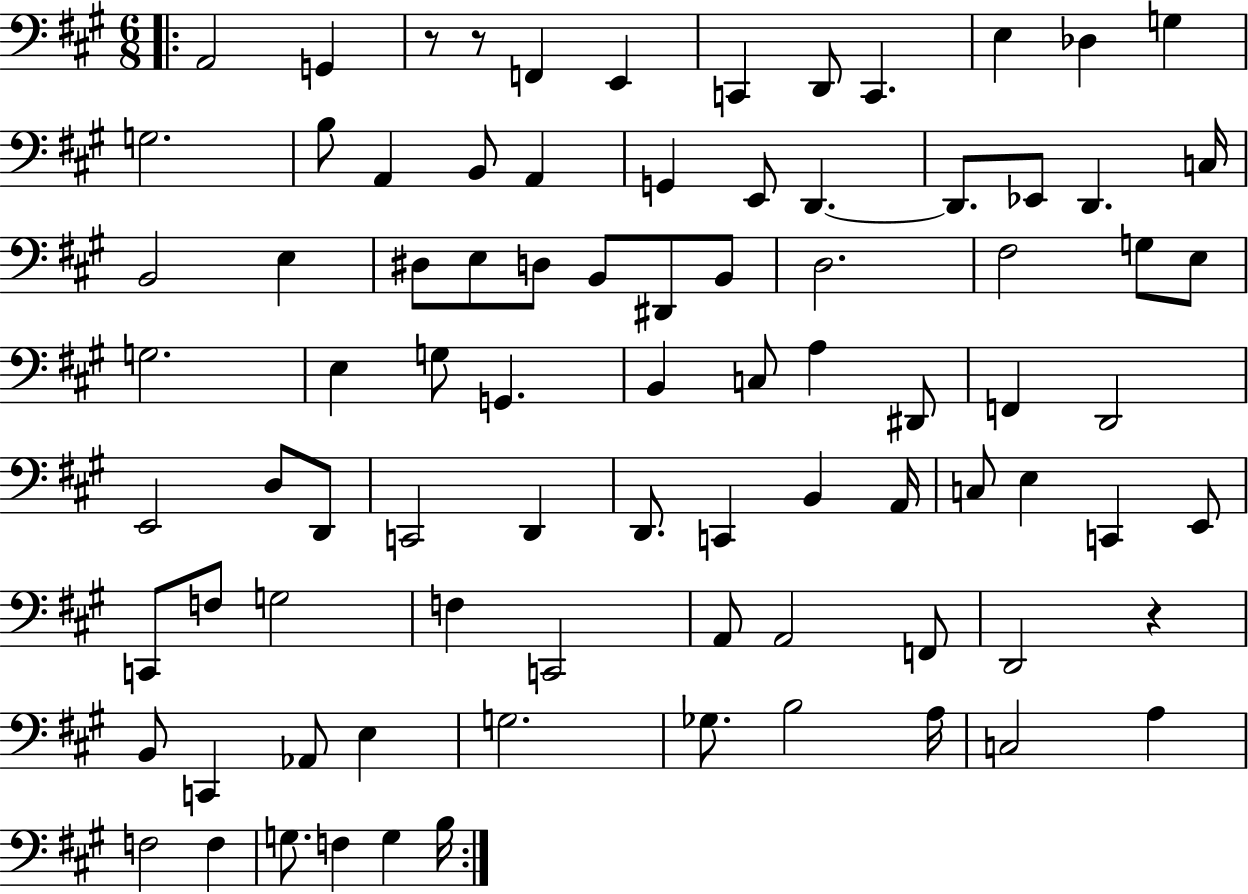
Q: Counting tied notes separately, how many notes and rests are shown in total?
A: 85